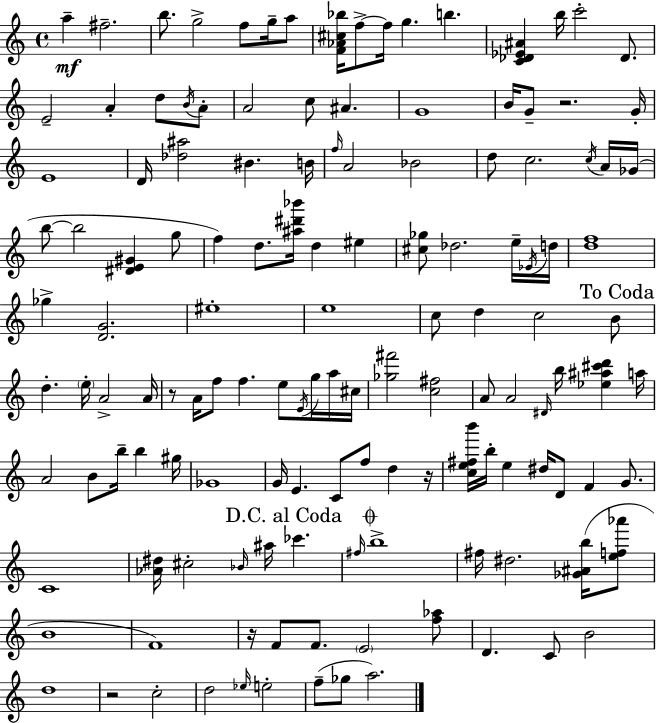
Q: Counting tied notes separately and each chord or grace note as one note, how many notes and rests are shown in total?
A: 136